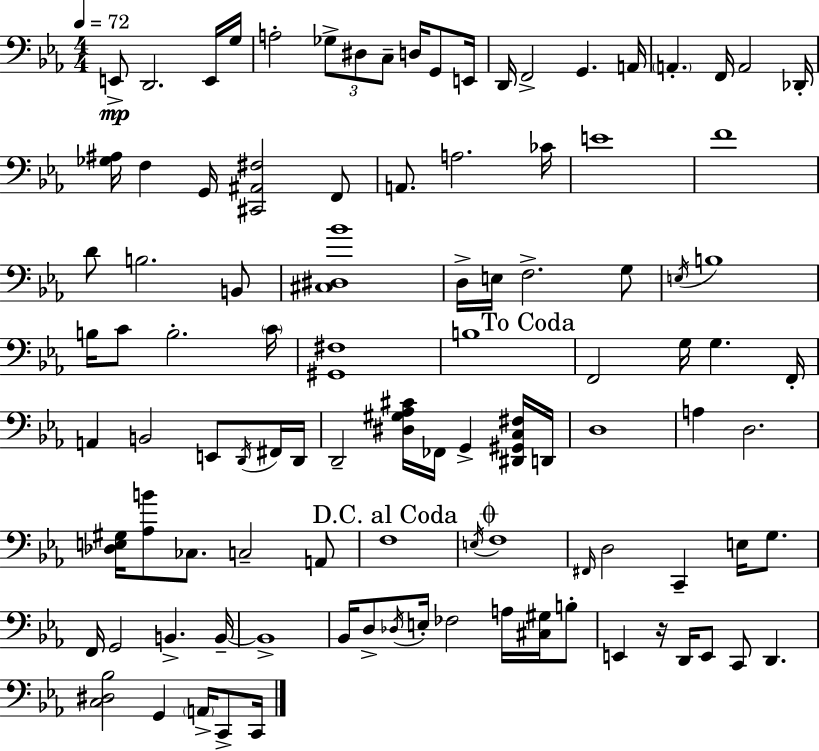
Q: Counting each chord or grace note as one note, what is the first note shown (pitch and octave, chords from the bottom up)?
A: E2